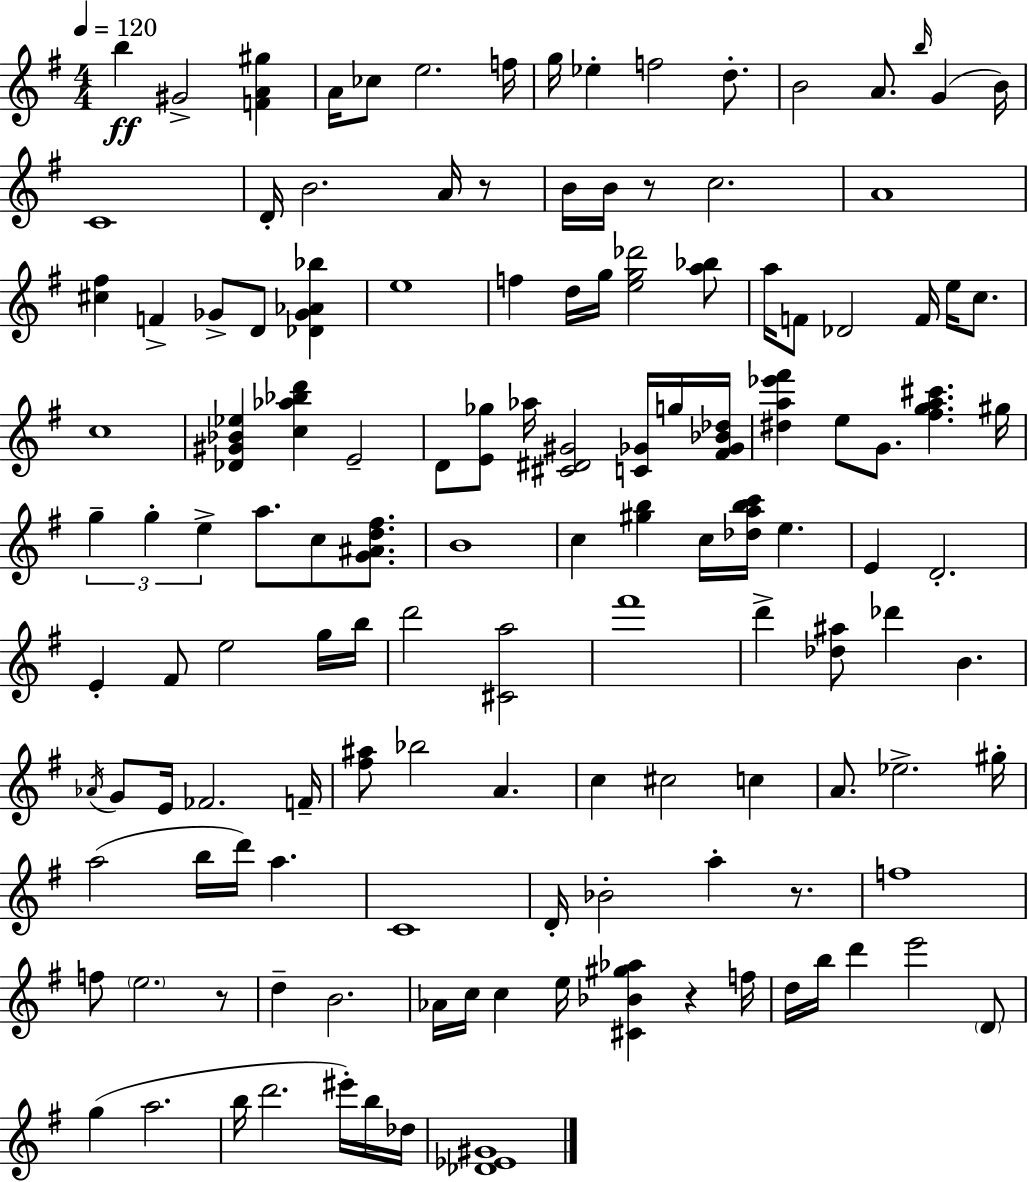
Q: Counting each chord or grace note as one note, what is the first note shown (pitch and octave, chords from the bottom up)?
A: B5